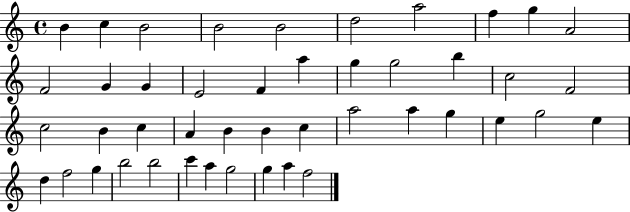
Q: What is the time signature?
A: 4/4